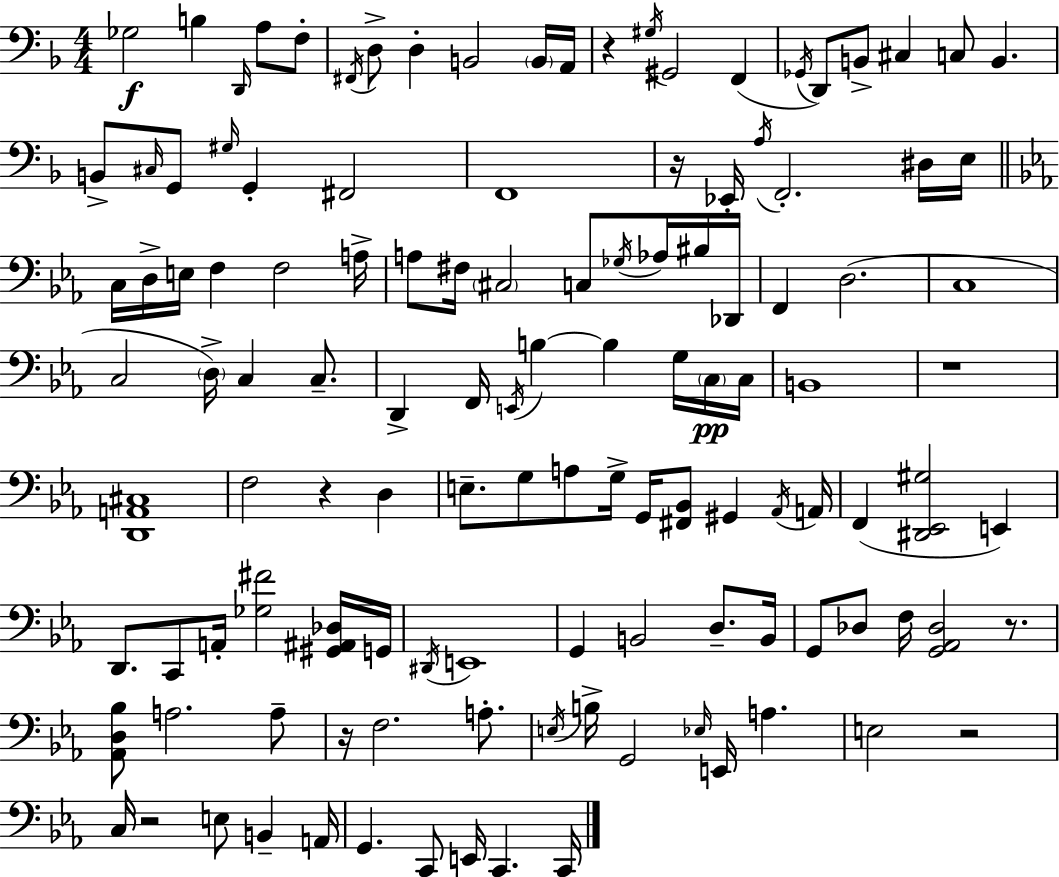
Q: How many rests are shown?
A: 8